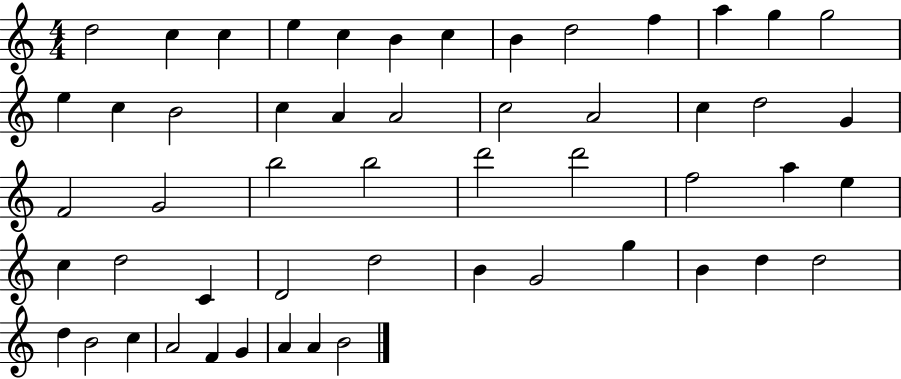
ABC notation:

X:1
T:
M:4/4
L:1/8
K:C
d4 c2 c2 | e2 c2 B2 c2 | B2 d4 f2 | a2 g2 g4 |
e2 c2 B4 | c2 A2 A4 | c4 A4 | c2 d4 G2 |
F4 G4 | b4 b4 | d'4 d'4 | f4 a2 e2 |
c2 d4 C2 | D4 d4 | B2 G4 g2 | B2 d2 d4 |
d2 B4 c2 | A4 F2 G2 | A2 A2 B4 |]